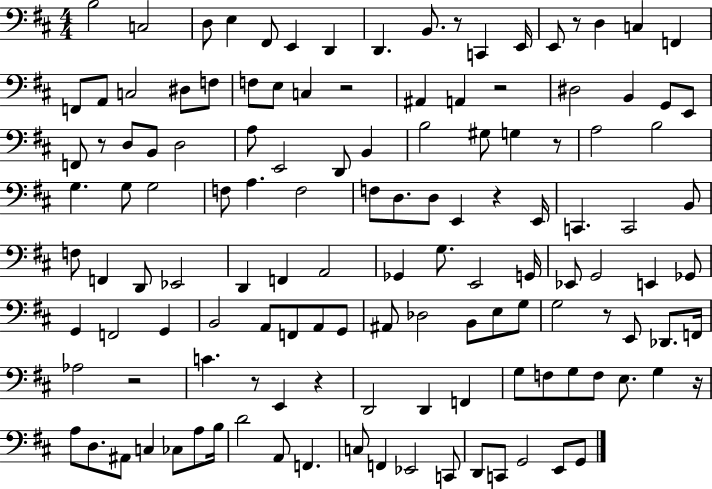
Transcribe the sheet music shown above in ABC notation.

X:1
T:
M:4/4
L:1/8
K:D clef=bass
B,4 =C,4 | D, E,2 F,, E,,2 D,,2 | D,,3 B,,3/2 z =C,,2 E,,/2 | E,, z D,2 =C,2 =F,,2 |
=F,, A,, =C,4 ^D, =F, | =F, E, =C,2 z4 | ^A,,2 =A,,2 z4 | ^D,4 B,,2 G,, E,, |
=F,, z D, B,, D,4 | A, E,,4 D,, B,,2 | B,4 ^G, =G,2 z | A,4 B,4 |
G,3 G, G,4 | =F, A,3 =F,4 | =F, D,3/2 D, E,,2 z2 E,,/2 | =C,,3 =C,,4 B,, |
=F, =F,,2 D,, _E,,4 | D,,2 =F,,2 A,,4 | _G,,2 =G,3/2 E,,4 =G,,/2 | _E,, G,,4 =E,,2 _G,, |
G,,2 =F,,4 G,,2 | B,,4 A,, =F,, A,, G,, | ^A,, _D,4 B,, E, G, | G,4 z E,, _D,,3/2 =F,,/2 |
_A,4 z4 | =C3 z E,,2 z2 | D,,4 D,,2 =F,,2 | G, =F, G, =F, E,3/2 G,2 z/2 |
A, D,3/2 ^A,, =C,2 _C, =A, B,/2 | D4 A,, =F,,3 | =C, =F,,2 _E,,4 =C,, | D,, =C,, G,,4 E,, G,, |]